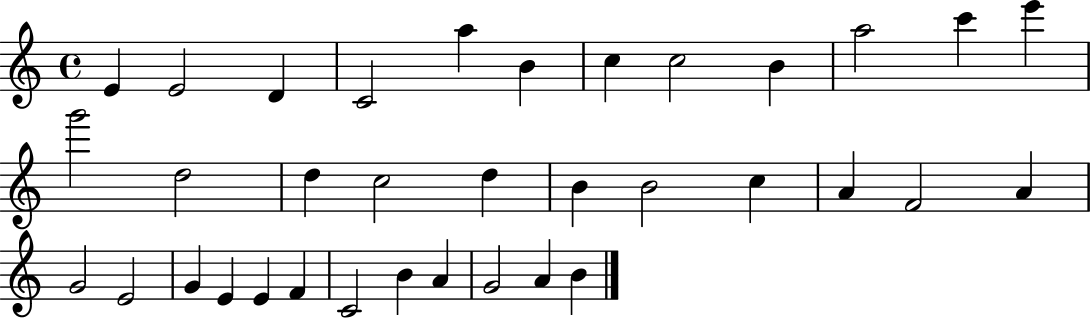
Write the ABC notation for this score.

X:1
T:
M:C
L:1/8
K:C
E2 E4 D2 | C4 a2 B2 | c2 c4 B2 | a4 c'2 e'2 |
g'4 d4 | d2 c4 d2 | B2 B4 c2 | A2 F4 A2 |
G4 E4 | G2 E2 E2 F2 | C4 B2 A2 | G4 A2 B2 |]